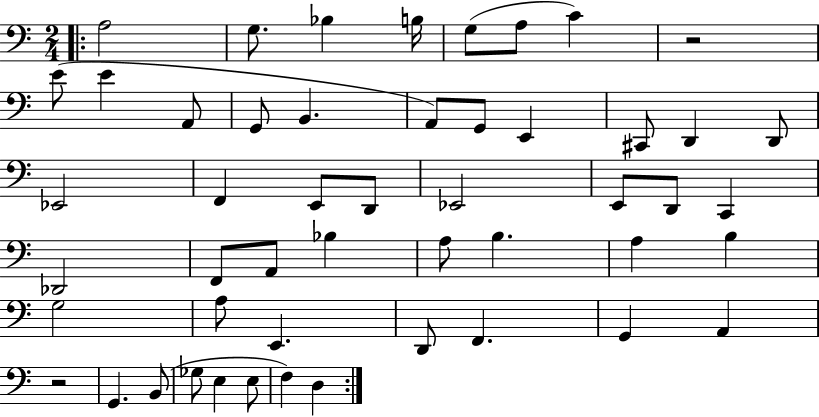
A3/h G3/e. Bb3/q B3/s G3/e A3/e C4/q R/h E4/e E4/q A2/e G2/e B2/q. A2/e G2/e E2/q C#2/e D2/q D2/e Eb2/h F2/q E2/e D2/e Eb2/h E2/e D2/e C2/q Db2/h F2/e A2/e Bb3/q A3/e B3/q. A3/q B3/q G3/h A3/e E2/q. D2/e F2/q. G2/q A2/q R/h G2/q. B2/e Gb3/e E3/q E3/e F3/q D3/q